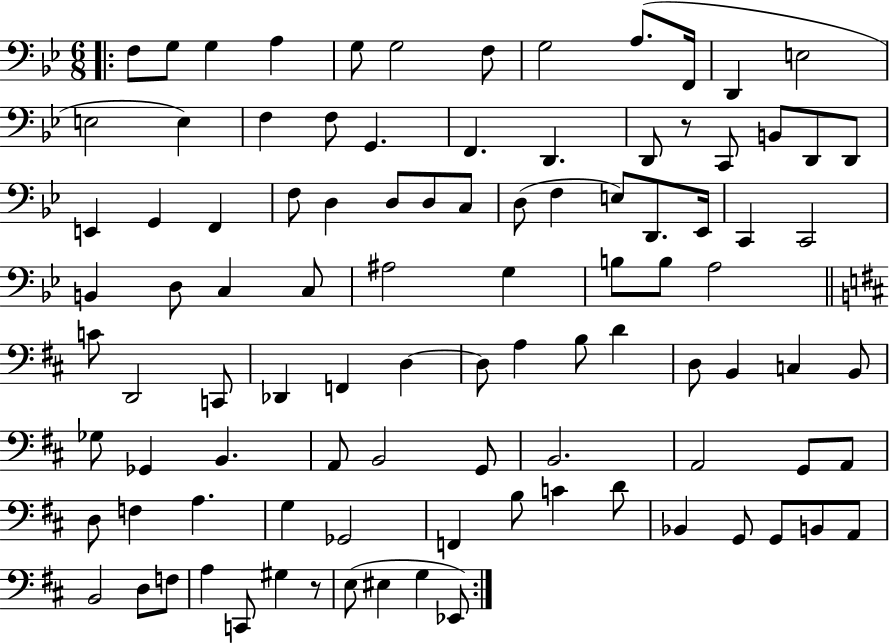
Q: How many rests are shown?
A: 2